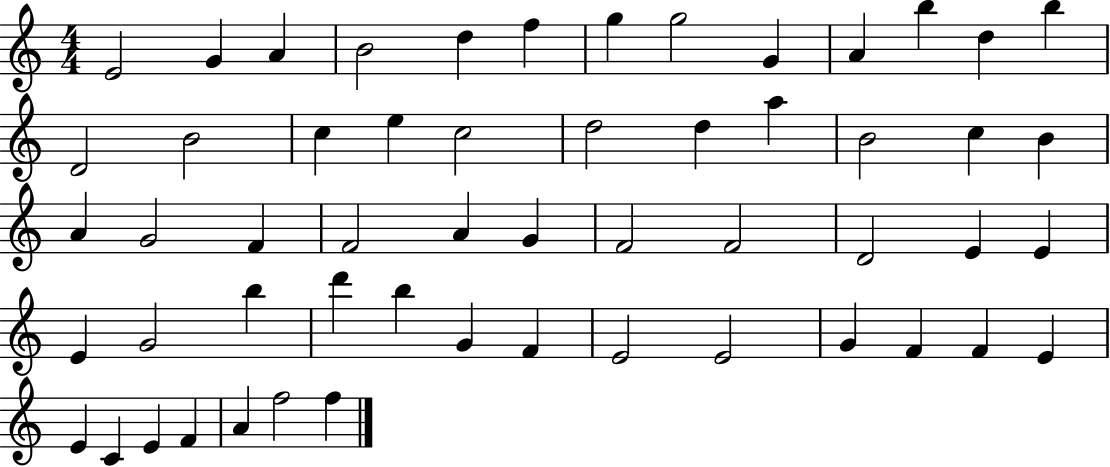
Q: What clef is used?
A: treble